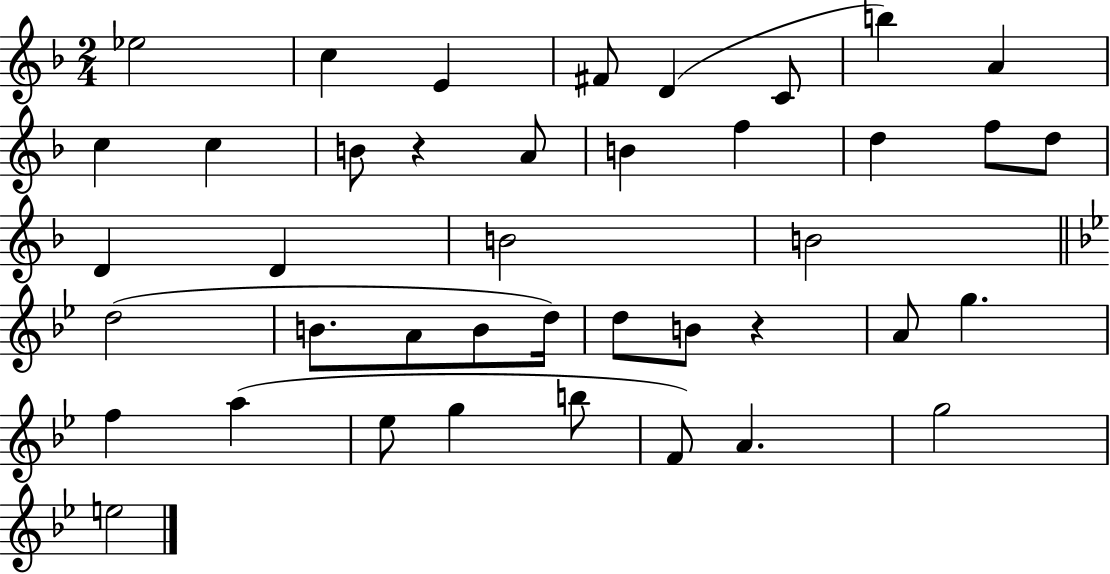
X:1
T:
M:2/4
L:1/8
K:F
_e4 | c2 E2 | ^F (D2 C | =b2) A2 |
c2 c2 | =B z2 A | =B2 f2 | d2 f d |
D2 D2 | =B4 | =B4 ||
K:Gm
(d4 | =B3/2 A =B d/2) | d =B z2 | A g3 |
f2 (a2 | e g2 =b | F) A3 | g4 |
=e4 |]